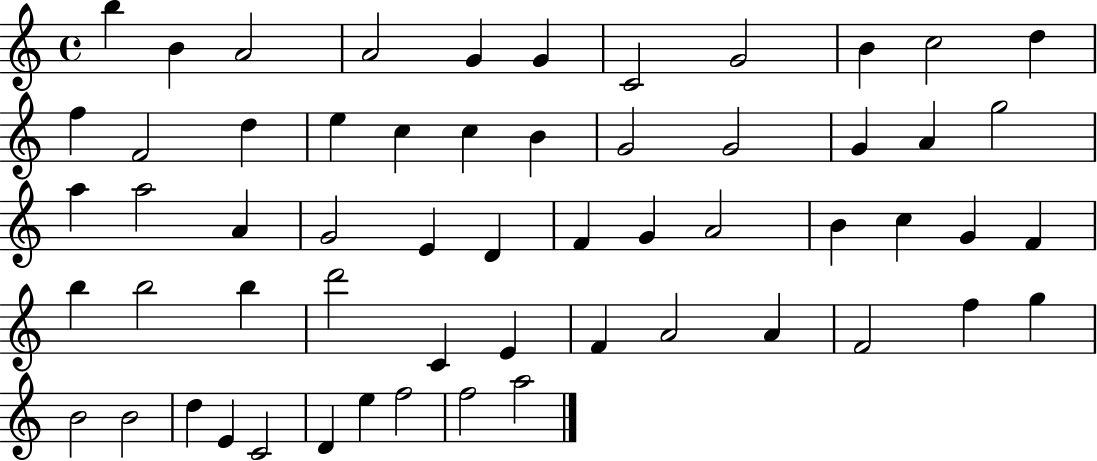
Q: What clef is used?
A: treble